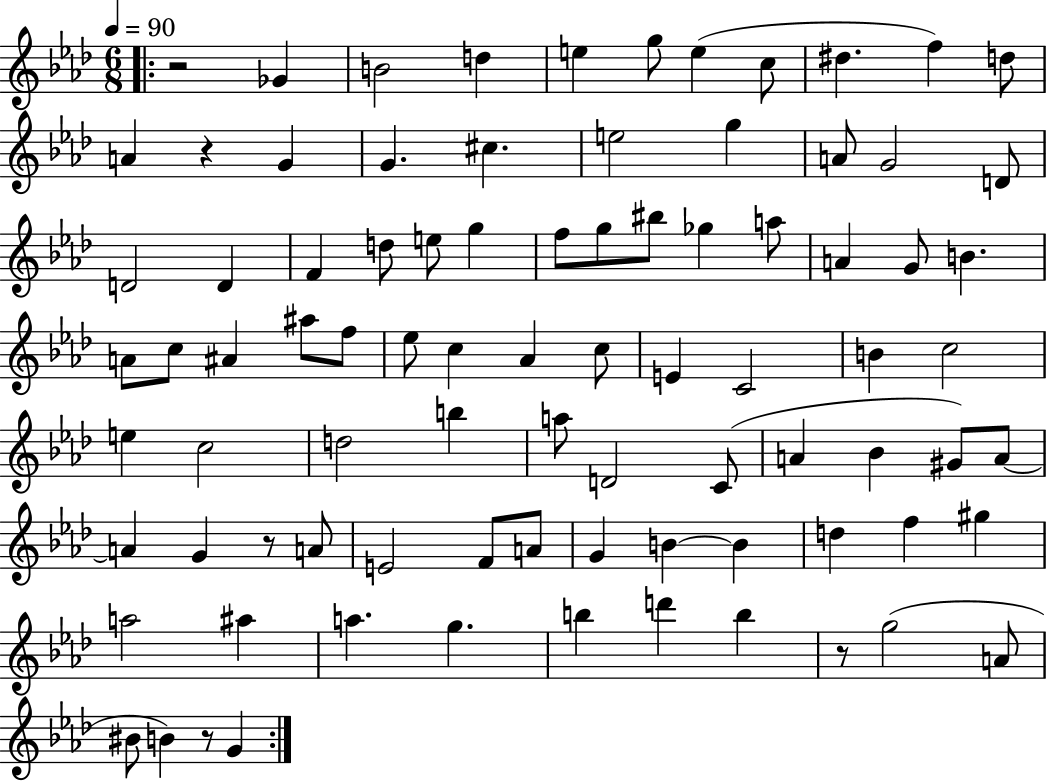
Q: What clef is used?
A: treble